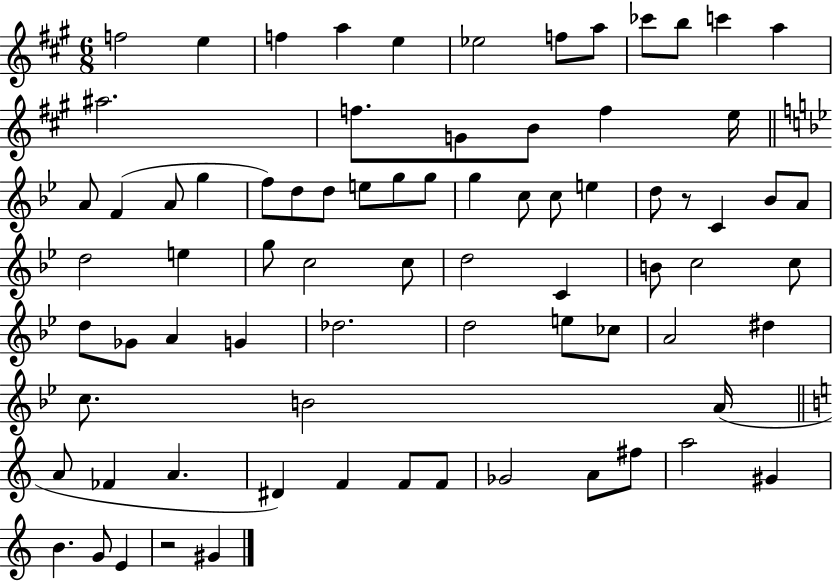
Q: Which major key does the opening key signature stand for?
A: A major